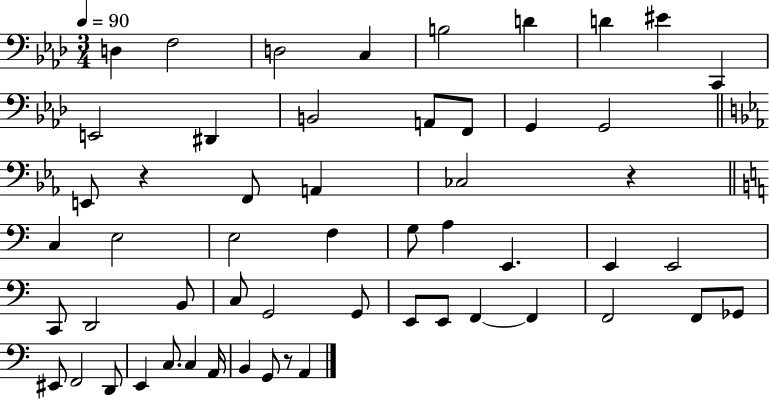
{
  \clef bass
  \numericTimeSignature
  \time 3/4
  \key aes \major
  \tempo 4 = 90
  d4 f2 | d2 c4 | b2 d'4 | d'4 eis'4 c,4 | \break e,2 dis,4 | b,2 a,8 f,8 | g,4 g,2 | \bar "||" \break \key c \minor e,8 r4 f,8 a,4 | ces2 r4 | \bar "||" \break \key c \major c4 e2 | e2 f4 | g8 a4 e,4. | e,4 e,2 | \break c,8 d,2 b,8 | c8 g,2 g,8 | e,8 e,8 f,4~ f,4 | f,2 f,8 ges,8 | \break eis,8 f,2 d,8 | e,4 c8. c4 a,16 | b,4 g,8 r8 a,4 | \bar "|."
}